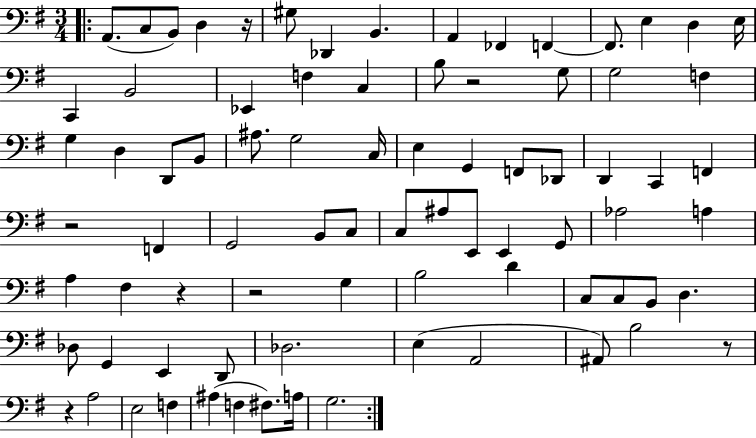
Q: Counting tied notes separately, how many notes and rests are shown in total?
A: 81